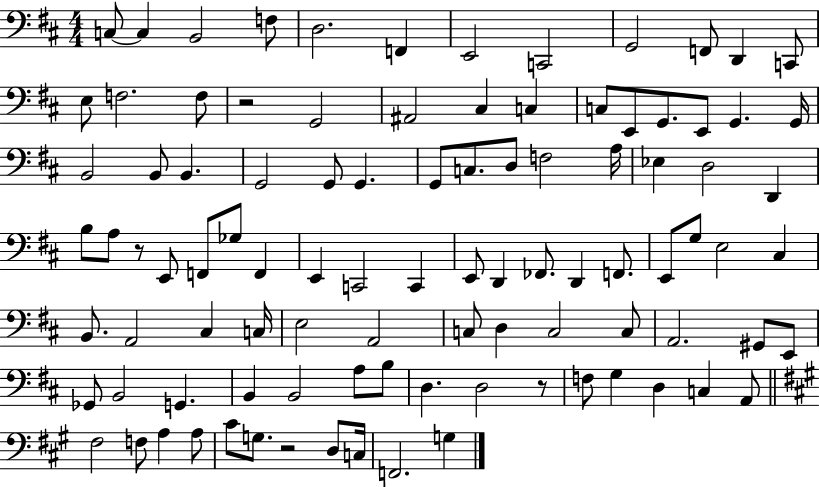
C3/e C3/q B2/h F3/e D3/h. F2/q E2/h C2/h G2/h F2/e D2/q C2/e E3/e F3/h. F3/e R/h G2/h A#2/h C#3/q C3/q C3/e E2/e G2/e. E2/e G2/q. G2/s B2/h B2/e B2/q. G2/h G2/e G2/q. G2/e C3/e. D3/e F3/h A3/s Eb3/q D3/h D2/q B3/e A3/e R/e E2/e F2/e Gb3/e F2/q E2/q C2/h C2/q E2/e D2/q Fb2/e. D2/q F2/e. E2/e G3/e E3/h C#3/q B2/e. A2/h C#3/q C3/s E3/h A2/h C3/e D3/q C3/h C3/e A2/h. G#2/e E2/e Gb2/e B2/h G2/q. B2/q B2/h A3/e B3/e D3/q. D3/h R/e F3/e G3/q D3/q C3/q A2/e F#3/h F3/e A3/q A3/e C#4/e G3/e. R/h D3/e C3/s F2/h. G3/q